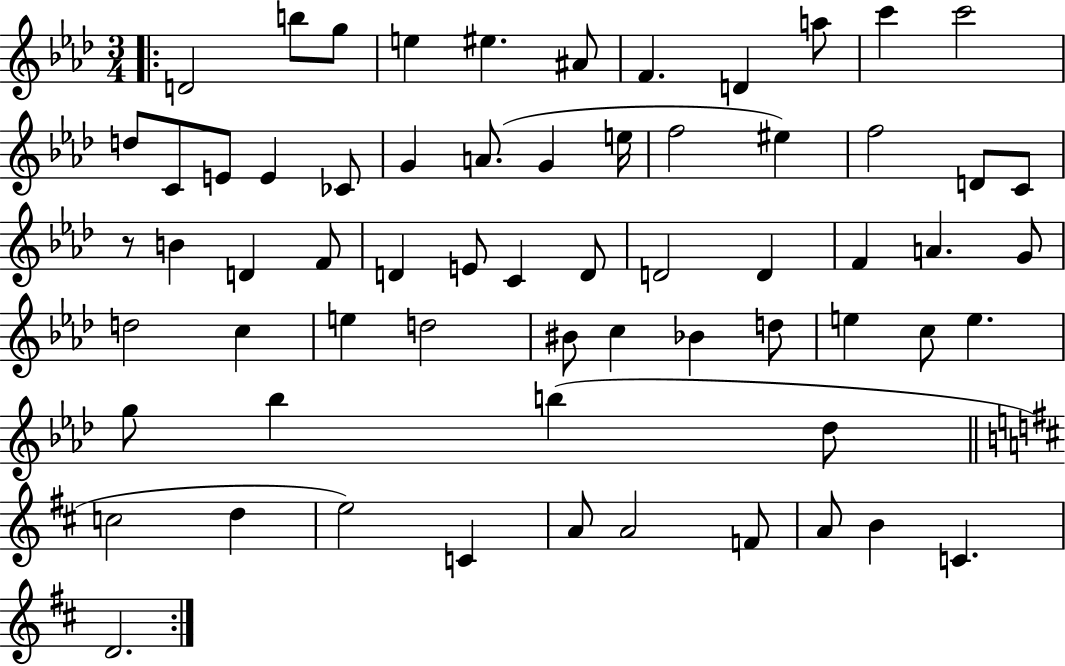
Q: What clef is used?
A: treble